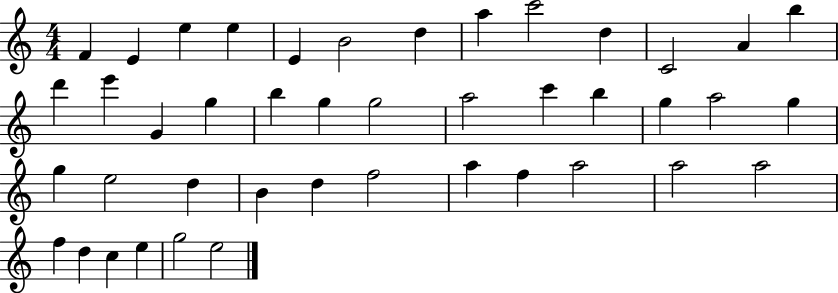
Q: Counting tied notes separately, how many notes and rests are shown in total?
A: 43